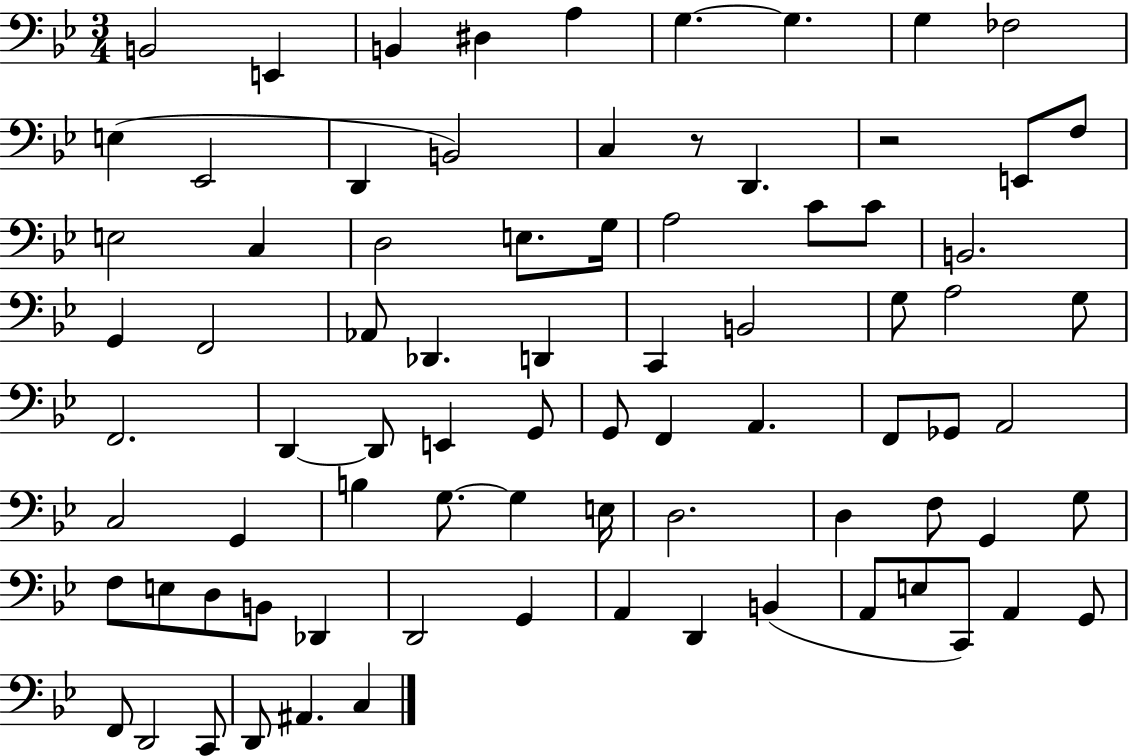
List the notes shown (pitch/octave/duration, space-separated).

B2/h E2/q B2/q D#3/q A3/q G3/q. G3/q. G3/q Fb3/h E3/q Eb2/h D2/q B2/h C3/q R/e D2/q. R/h E2/e F3/e E3/h C3/q D3/h E3/e. G3/s A3/h C4/e C4/e B2/h. G2/q F2/h Ab2/e Db2/q. D2/q C2/q B2/h G3/e A3/h G3/e F2/h. D2/q D2/e E2/q G2/e G2/e F2/q A2/q. F2/e Gb2/e A2/h C3/h G2/q B3/q G3/e. G3/q E3/s D3/h. D3/q F3/e G2/q G3/e F3/e E3/e D3/e B2/e Db2/q D2/h G2/q A2/q D2/q B2/q A2/e E3/e C2/e A2/q G2/e F2/e D2/h C2/e D2/e A#2/q. C3/q